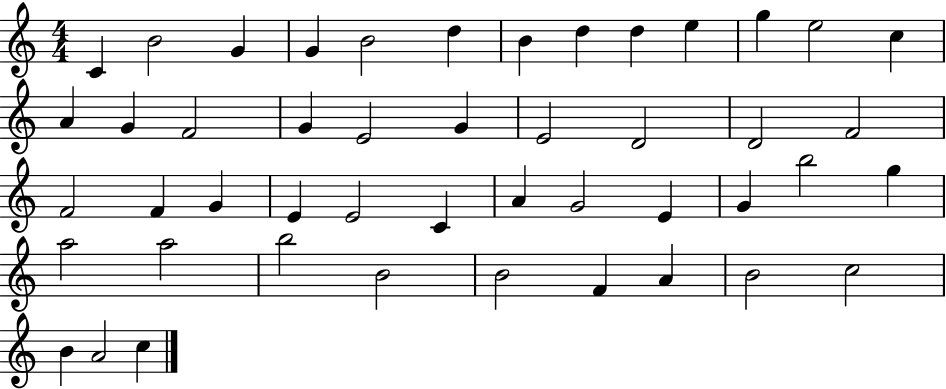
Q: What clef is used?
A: treble